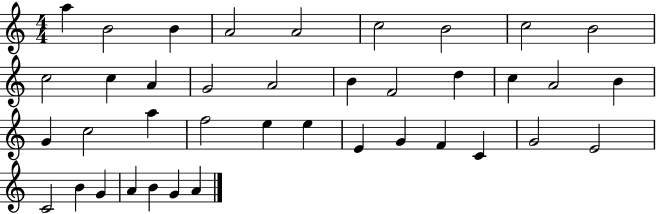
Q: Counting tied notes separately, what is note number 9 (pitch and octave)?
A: B4